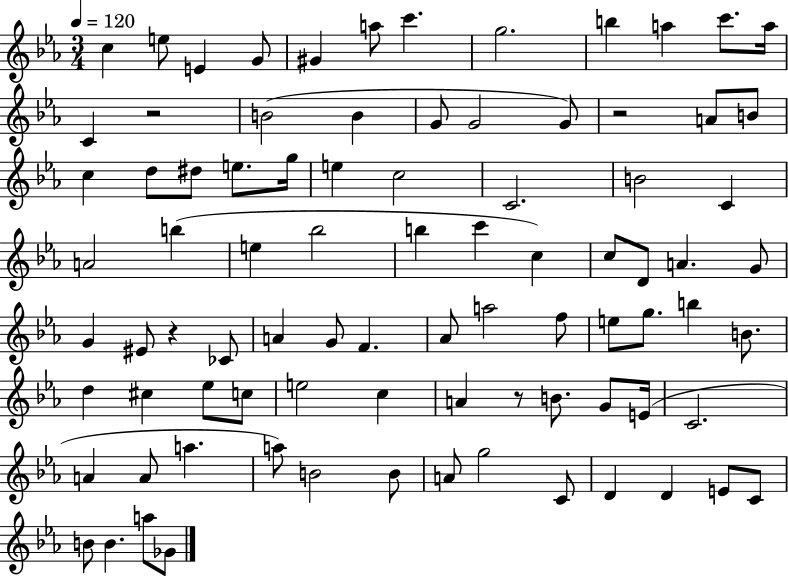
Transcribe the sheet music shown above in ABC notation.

X:1
T:
M:3/4
L:1/8
Q:1/4=120
K:Eb
c2 =e =E2 G | ^G2 =a c'3 | g6 | =b2 =a2 c'3/2 =a/2 |
C2 z4 | (=B4 =B2 | G G4 G) | z4 =A =B |
c2 d ^d =e3/2 g/2 | =e2 c4 | C6 | =B4 C2 |
=A4 (=b2 | =e2 b4 | =b2 c'2 c2) | c D =A3 G |
G2 ^E z2 _C | =A2 G F3 | A =a4 f | =e g3/2 =b2 =B3/2 |
d2 ^c2 e =c | =e4 c2 | =A2 z =B3/2 G (=E/2 | C6 |
=A2 =A =a3 | =a) =B4 =B | =A g4 C | D2 D2 =E C |
=B =B3 =a _G |]